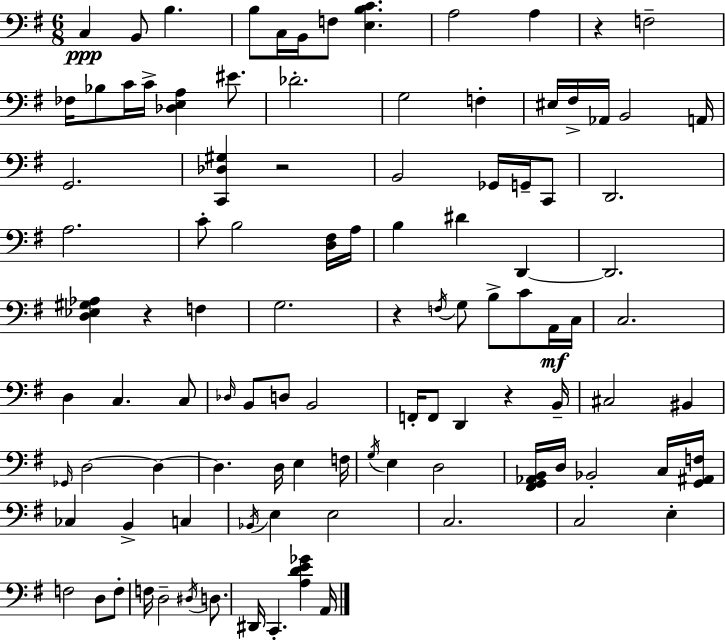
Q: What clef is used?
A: bass